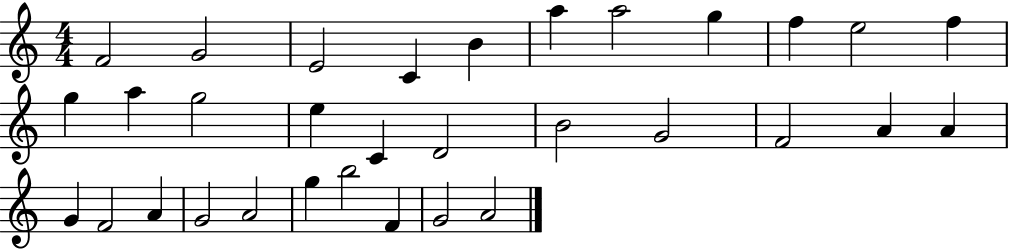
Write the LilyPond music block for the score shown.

{
  \clef treble
  \numericTimeSignature
  \time 4/4
  \key c \major
  f'2 g'2 | e'2 c'4 b'4 | a''4 a''2 g''4 | f''4 e''2 f''4 | \break g''4 a''4 g''2 | e''4 c'4 d'2 | b'2 g'2 | f'2 a'4 a'4 | \break g'4 f'2 a'4 | g'2 a'2 | g''4 b''2 f'4 | g'2 a'2 | \break \bar "|."
}